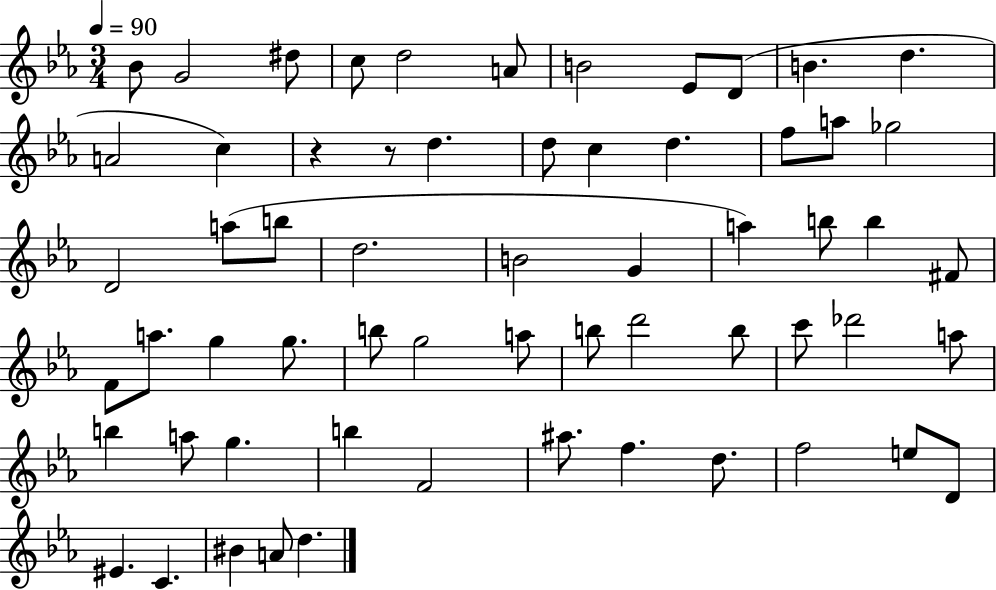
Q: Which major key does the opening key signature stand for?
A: Eb major